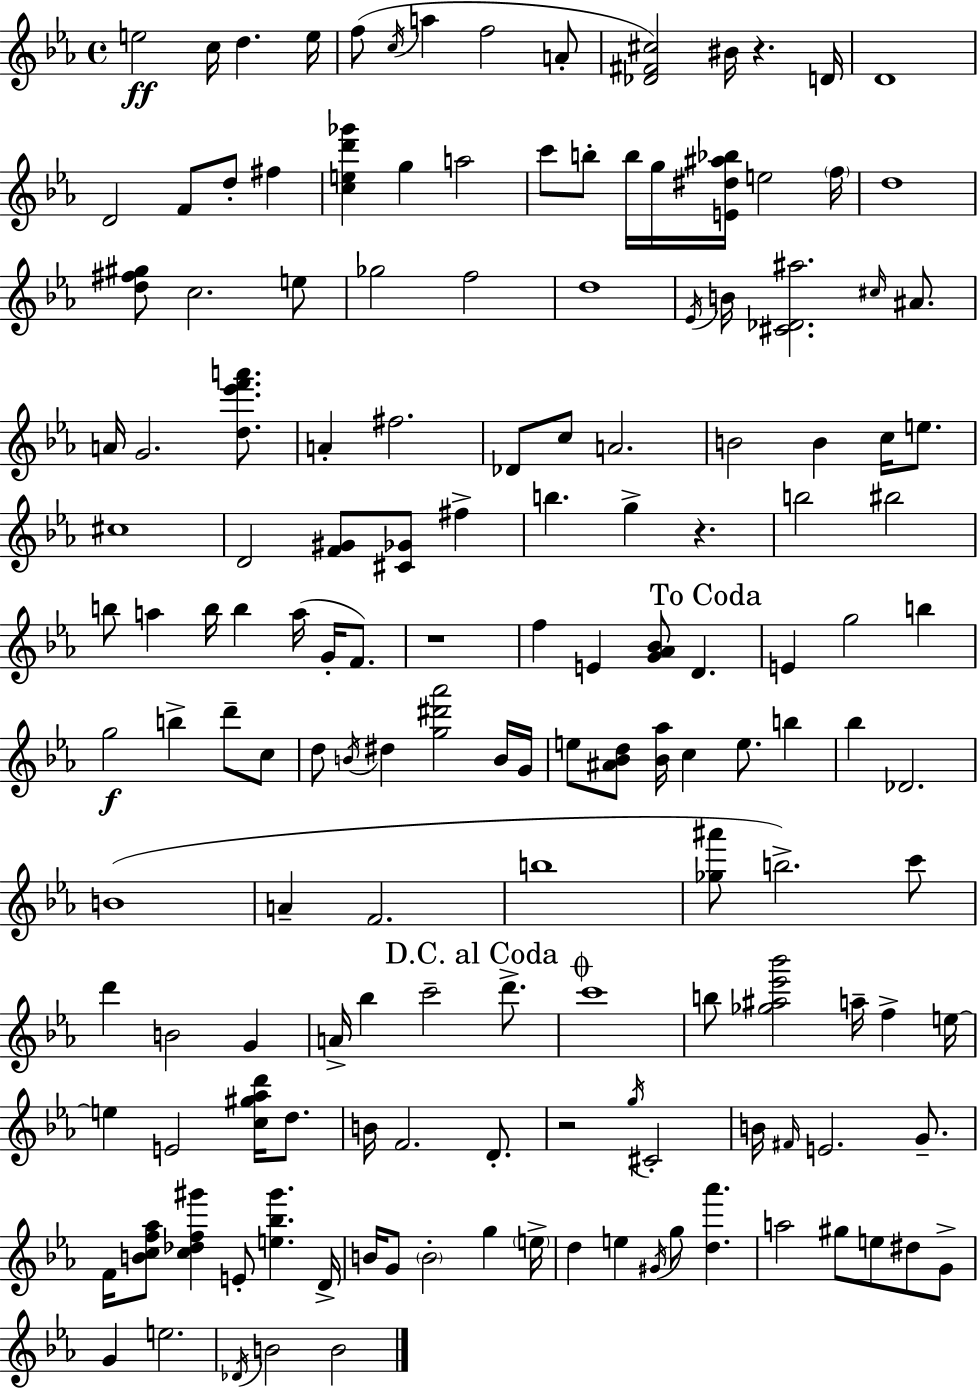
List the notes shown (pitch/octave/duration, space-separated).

E5/h C5/s D5/q. E5/s F5/e {C5/s} A5/q F5/h A4/e [Db4,F#4,C#5]/h B#4/s R/q. D4/s D4/w D4/h F4/e D5/e F#5/q [C5,E5,D6,Gb6]/q G5/q A5/h C6/e B5/e B5/s G5/s [E4,D#5,A#5,Bb5]/s E5/h F5/s D5/w [D5,F#5,G#5]/e C5/h. E5/e Gb5/h F5/h D5/w {Eb4/s} B4/s [C#4,Db4,A#5]/h. {C#5/s} A#4/e. A4/s G4/h. [D5,Eb6,F6,A6]/e. A4/q F#5/h. Db4/e C5/e A4/h. B4/h B4/q C5/s E5/e. C#5/w D4/h [F4,G#4]/e [C#4,Gb4]/e F#5/q B5/q. G5/q R/q. B5/h B#5/h B5/e A5/q B5/s B5/q A5/s G4/s F4/e. R/w F5/q E4/q [G4,Ab4,Bb4]/e D4/q. E4/q G5/h B5/q G5/h B5/q D6/e C5/e D5/e {B4/s} D#5/q [G5,D#6,Ab6]/h B4/s G4/s E5/e [A#4,Bb4,D5]/e [Bb4,Ab5]/s C5/q E5/e. B5/q Bb5/q Db4/h. B4/w A4/q F4/h. B5/w [Gb5,A#6]/e B5/h. C6/e D6/q B4/h G4/q A4/s Bb5/q C6/h D6/e. C6/w B5/e [Gb5,A#5,Eb6,Bb6]/h A5/s F5/q E5/s E5/q E4/h [C5,G#5,Ab5,D6]/s D5/e. B4/s F4/h. D4/e. R/h {G5/s} C#4/h B4/s {F#4/s} E4/h. G4/e. F4/s [B4,C5,F5,Ab5]/e [C5,Db5,F5,G#6]/q E4/e [E5,Bb5,G#6]/q. D4/s B4/s G4/e B4/h G5/q E5/s D5/q E5/q {G#4/s} G5/e [D5,Ab6]/q. A5/h G#5/e E5/e D#5/e G4/e G4/q E5/h. {Db4/s} B4/h B4/h